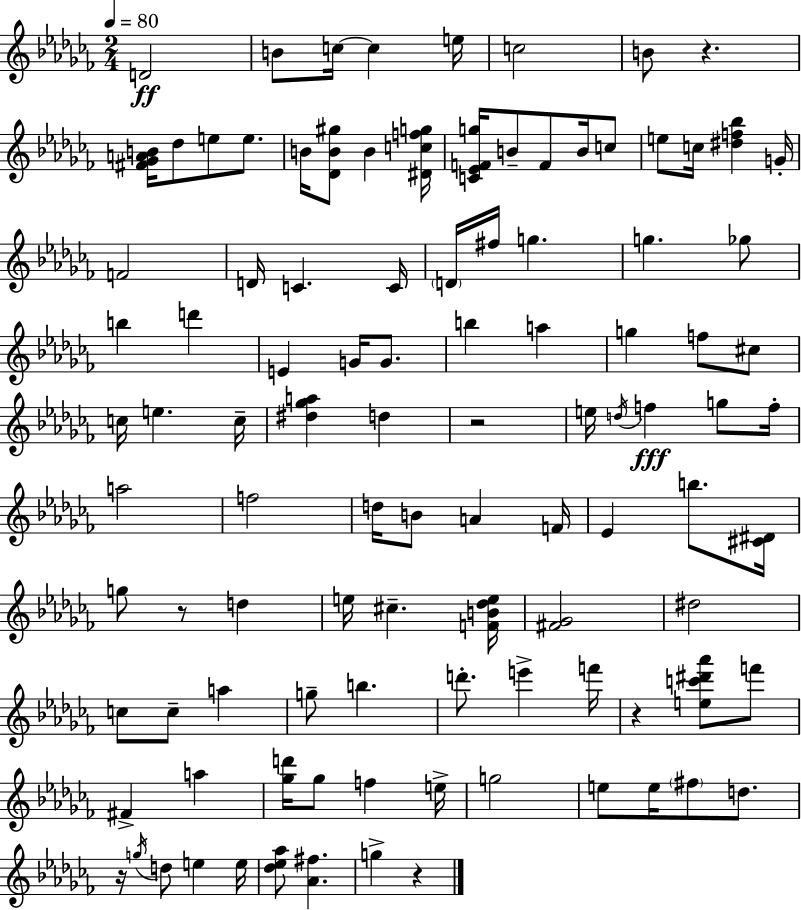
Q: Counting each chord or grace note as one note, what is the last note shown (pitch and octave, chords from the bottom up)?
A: G5